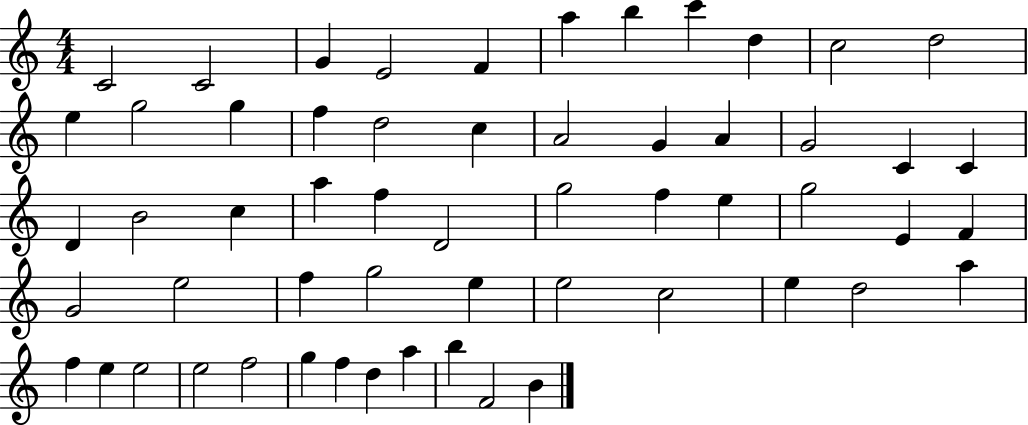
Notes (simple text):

C4/h C4/h G4/q E4/h F4/q A5/q B5/q C6/q D5/q C5/h D5/h E5/q G5/h G5/q F5/q D5/h C5/q A4/h G4/q A4/q G4/h C4/q C4/q D4/q B4/h C5/q A5/q F5/q D4/h G5/h F5/q E5/q G5/h E4/q F4/q G4/h E5/h F5/q G5/h E5/q E5/h C5/h E5/q D5/h A5/q F5/q E5/q E5/h E5/h F5/h G5/q F5/q D5/q A5/q B5/q F4/h B4/q